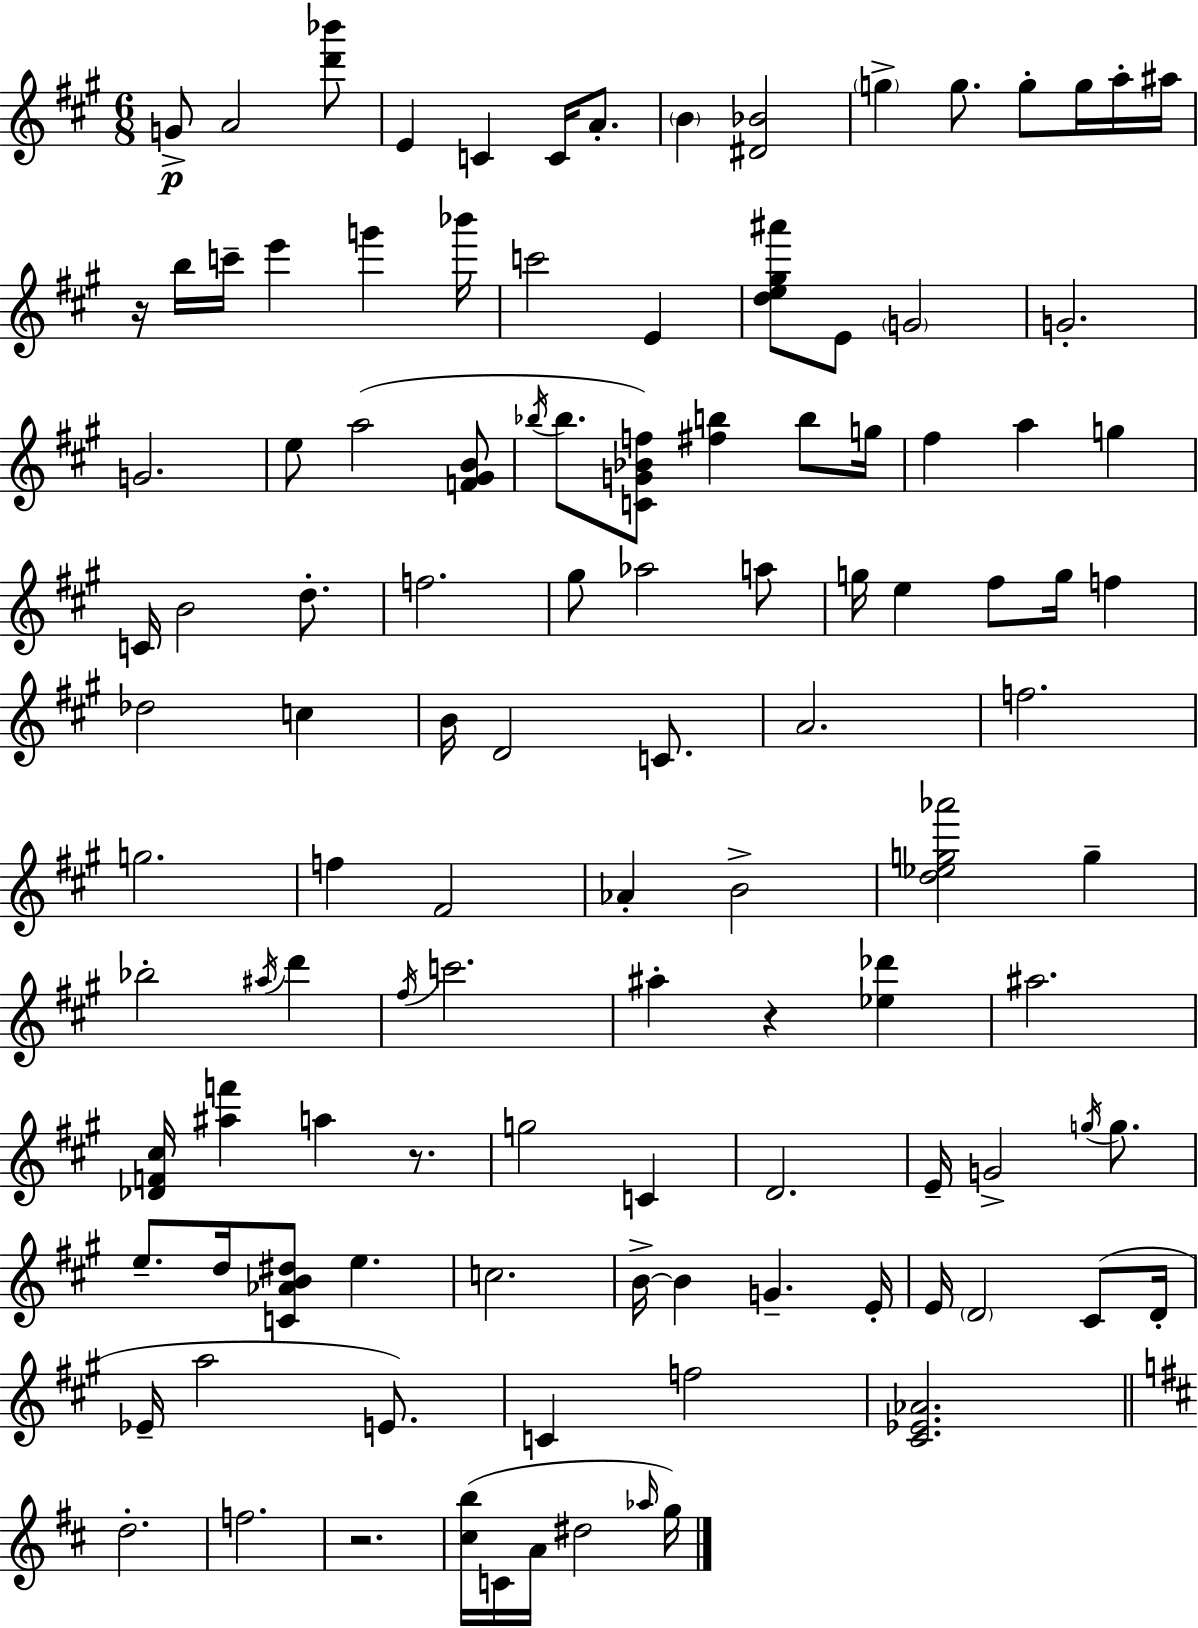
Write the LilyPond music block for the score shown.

{
  \clef treble
  \numericTimeSignature
  \time 6/8
  \key a \major
  g'8->\p a'2 <d''' bes'''>8 | e'4 c'4 c'16 a'8.-. | \parenthesize b'4 <dis' bes'>2 | \parenthesize g''4-> g''8. g''8-. g''16 a''16-. ais''16 | \break r16 b''16 c'''16-- e'''4 g'''4 bes'''16 | c'''2 e'4 | <d'' e'' gis'' ais'''>8 e'8 \parenthesize g'2 | g'2.-. | \break g'2. | e''8 a''2( <f' gis' b'>8 | \acciaccatura { bes''16 } bes''8. <c' g' bes' f''>8) <fis'' b''>4 b''8 g''16 | fis''4 a''4 g''4 | \break c'16 b'2 d''8.-. | f''2. | gis''8 aes''2 a''8 | g''16 e''4 fis''8 g''16 f''4 | \break des''2 c''4 | b'16 d'2 c'8. | a'2. | f''2. | \break g''2. | f''4 fis'2 | aes'4-. b'2-> | <d'' ees'' g'' aes'''>2 g''4-- | \break bes''2-. \acciaccatura { ais''16 } d'''4 | \acciaccatura { fis''16 } c'''2. | ais''4-. r4 <ees'' des'''>4 | ais''2. | \break <des' f' cis''>16 <ais'' f'''>4 a''4 r8. | g''2 c'4 | d'2. | e'16-- g'2-> \acciaccatura { g''16 } g''8. | \break e''8.-- d''16 <c' aes' b' dis''>8 e''4. | c''2. | b'16->~ b'4 g'4.-- e'16-. | e'16 \parenthesize d'2 cis'8( d'16-. | \break ees'16-- a''2 e'8.) | c'4 f''2 | <cis' ees' aes'>2. | \bar "||" \break \key d \major d''2.-. | f''2. | r2. | <cis'' b''>16( c'16 a'16 dis''2 \grace { aes''16 } g''16) | \break \bar "|."
}